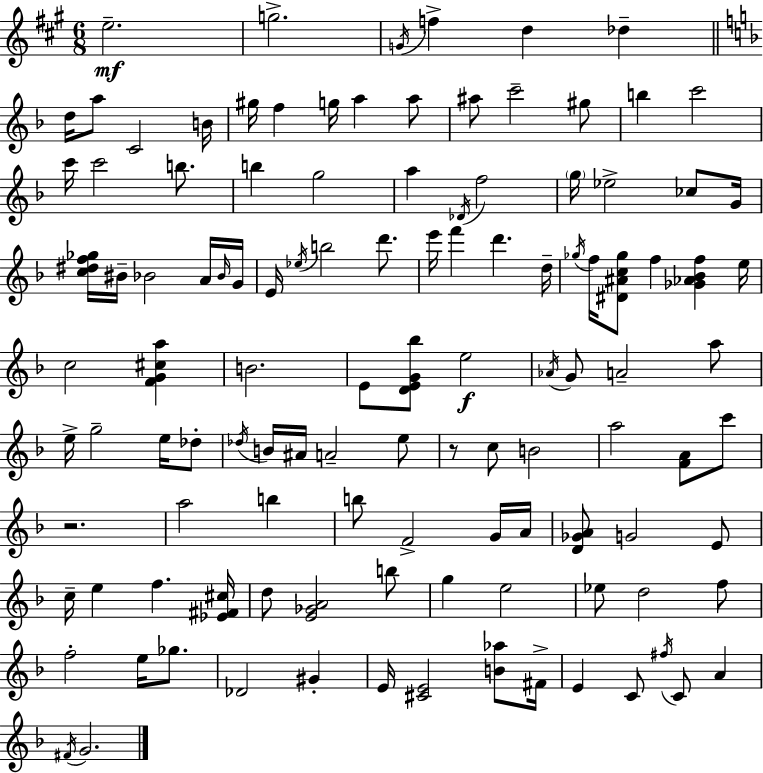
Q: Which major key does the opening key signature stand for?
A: A major